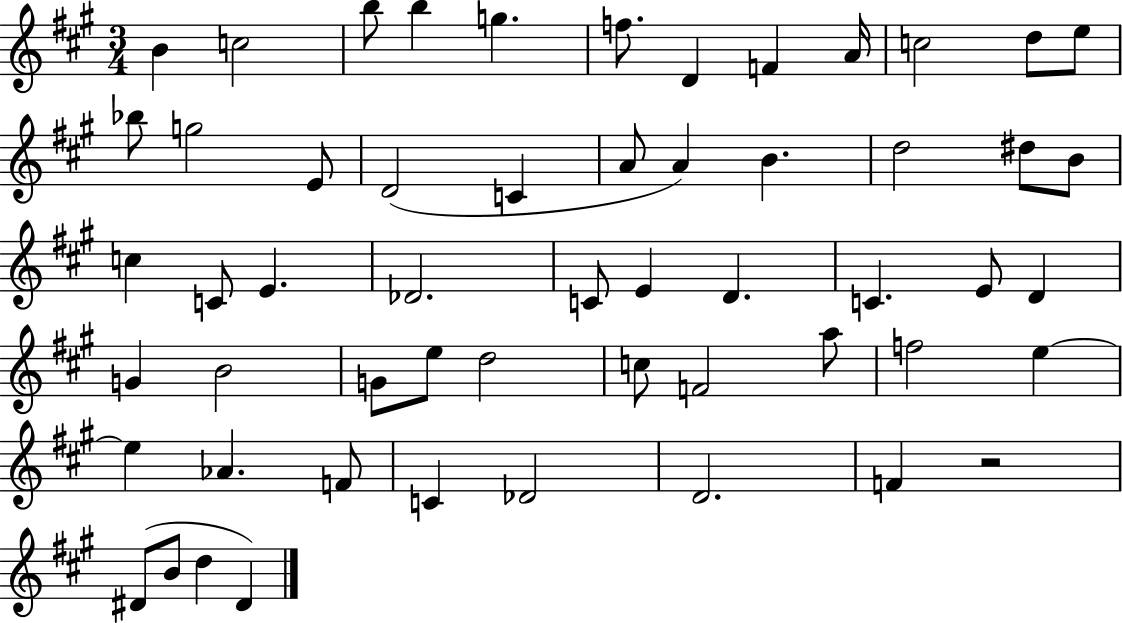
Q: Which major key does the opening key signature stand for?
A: A major